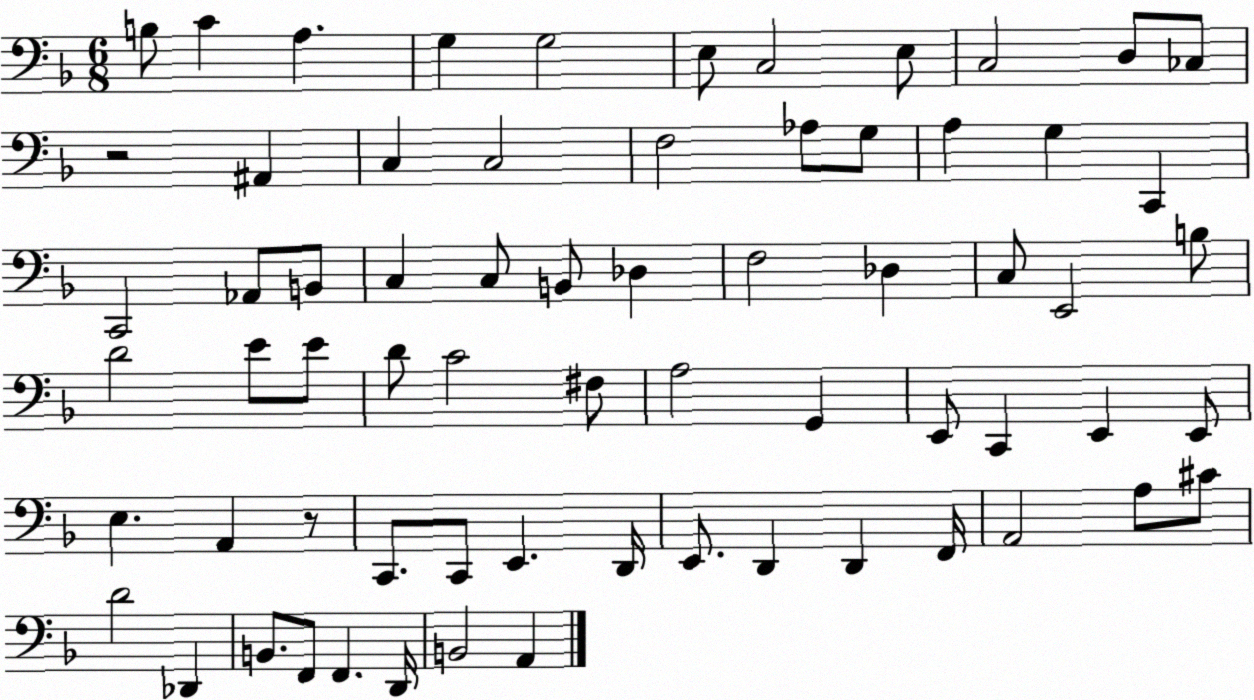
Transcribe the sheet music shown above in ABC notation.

X:1
T:
M:6/8
L:1/8
K:F clef=bass
=B, C2 A,3 | G,2 G,4 | E, C,4 E, | C,4 D, _C, |
z4 ^A,,2 | C,2 C,4 | F,4 _A, G, | A,2 G,2 C,,2 |
C,,4 _A,, =B,, | C,2 C, =B,, _D,2 | F,4 _D,2 | C, E,,4 =B, |
D4 E E | D C4 ^F, | A,4 G,,2 | E,, C,,2 E,,2 E,, |
E,3 A,,2 z | C,,3/2 C,, E,,3 D,,/2 | E,,3/2 D,,2 D,,2 F,,/2 | A,,4 A, ^C |
D4 _D,,2 | =B,,3/2 F,, F,,3 D,,/2 | =B,,4 A,,2 |]